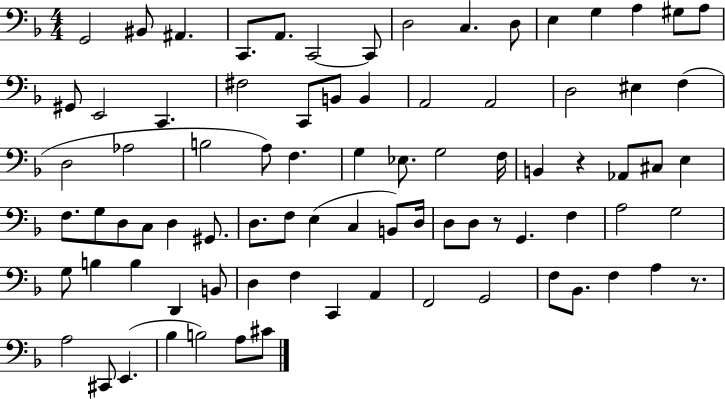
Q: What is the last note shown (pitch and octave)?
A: C#4